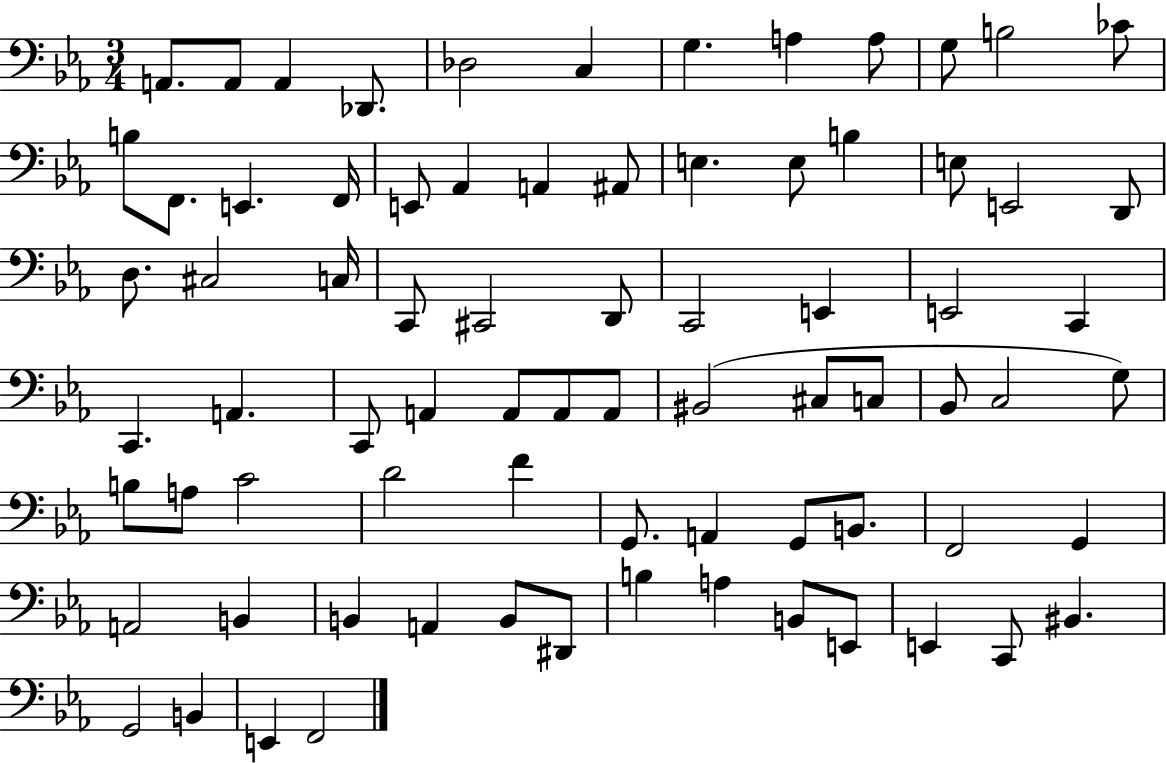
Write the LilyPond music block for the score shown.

{
  \clef bass
  \numericTimeSignature
  \time 3/4
  \key ees \major
  a,8. a,8 a,4 des,8. | des2 c4 | g4. a4 a8 | g8 b2 ces'8 | \break b8 f,8. e,4. f,16 | e,8 aes,4 a,4 ais,8 | e4. e8 b4 | e8 e,2 d,8 | \break d8. cis2 c16 | c,8 cis,2 d,8 | c,2 e,4 | e,2 c,4 | \break c,4. a,4. | c,8 a,4 a,8 a,8 a,8 | bis,2( cis8 c8 | bes,8 c2 g8) | \break b8 a8 c'2 | d'2 f'4 | g,8. a,4 g,8 b,8. | f,2 g,4 | \break a,2 b,4 | b,4 a,4 b,8 dis,8 | b4 a4 b,8 e,8 | e,4 c,8 bis,4. | \break g,2 b,4 | e,4 f,2 | \bar "|."
}